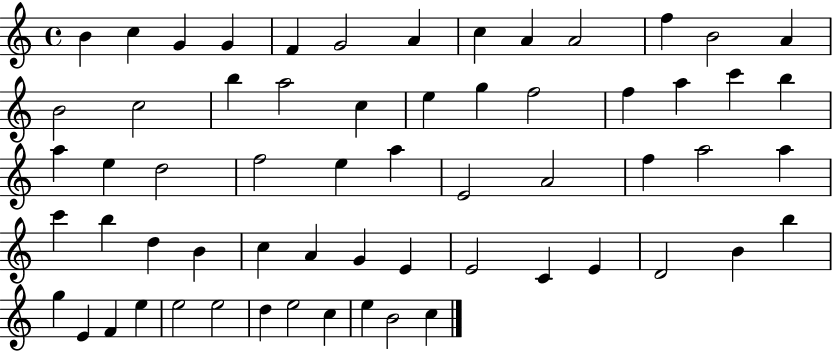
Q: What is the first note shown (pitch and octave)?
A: B4